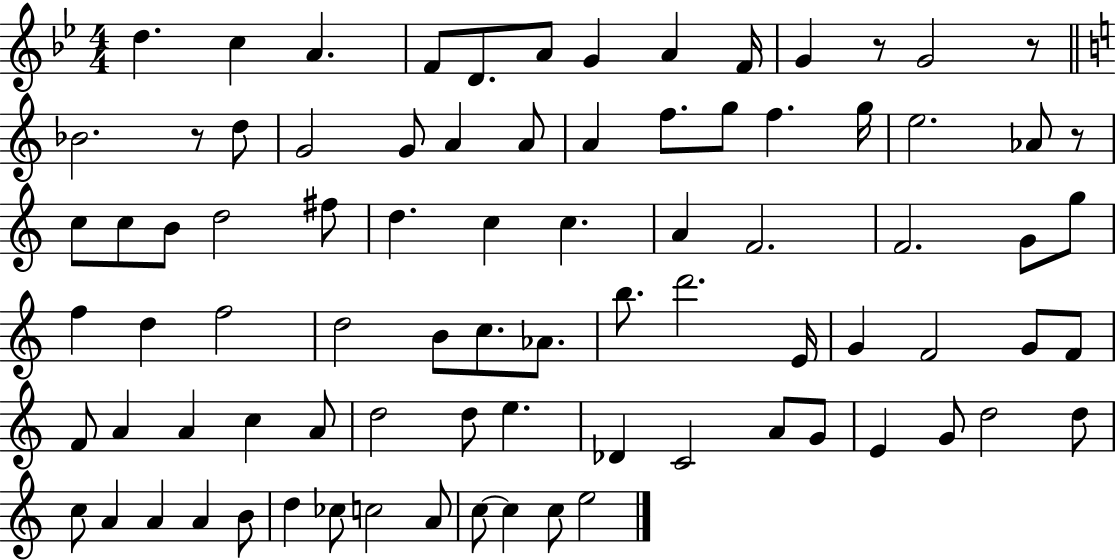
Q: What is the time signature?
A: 4/4